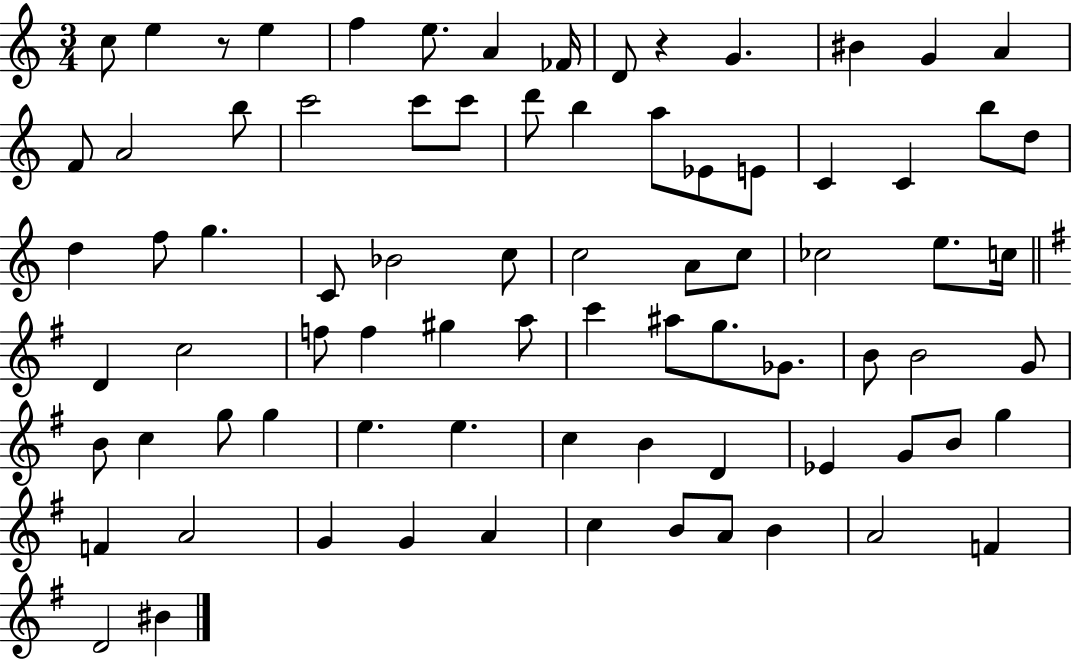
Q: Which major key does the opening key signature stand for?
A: C major